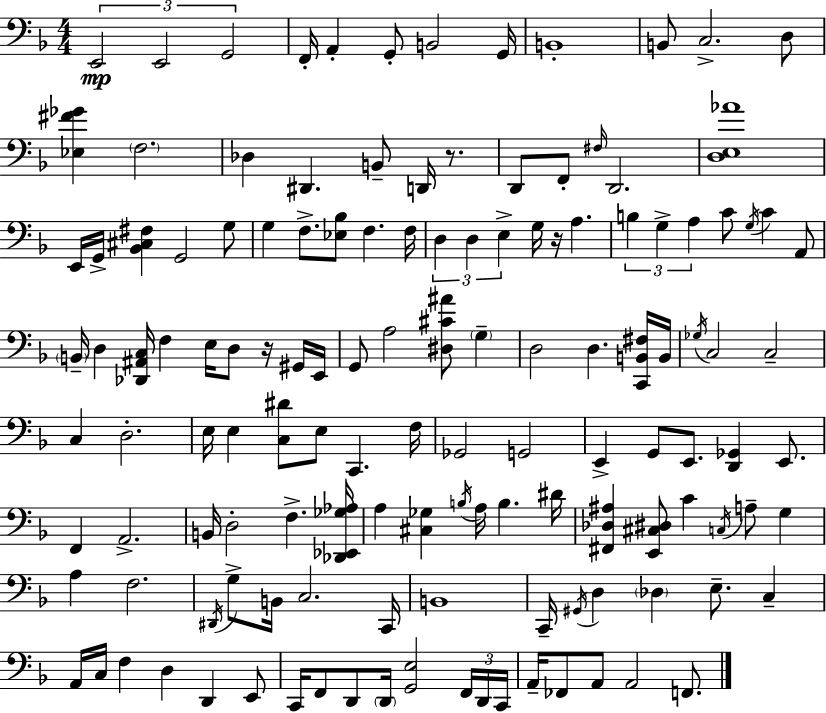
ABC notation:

X:1
T:
M:4/4
L:1/8
K:F clef=bass
(3!mp!E,,4 E,,4 G,,4 | .F,,/2 .A,,2 .G,, =B,,4 G,,/2 | .=B,,8 | =B,, !accent!C,6 D, |
[_E,^F_G]2 =F,6 | _D,2 ^D,,3 !tenuto!=B,, =D,,/2 z3/2 | D,, .F,, {^F,/2} D,,6 | [D,E,_A]8 |
E,,/2 !accent!G,,/2 [B,,^C,^F,]2 G,,4 G, | G,2 !accent!F,3/2 [_E,B,] F,3 F,/2 | (3D,2 D,2 !accent!E,2 G,/2 z/2 A,3 | (3=B,2 !accent!G,2 A,2 C {/G,/2} C2 A,, |
!tenuto!=B,,/2 D,2 [_D,,^A,,C,]/2 F,2 E,/2 =D, z/2 ^G,,/2 E,,/2 | G,, A,4 [^D,^C^A] !tenuto!G,2 | D,4 D,3 [C,,=B,,^F,]/2 =B,,/2 | {/_G,/2} C,4 !tenuto!C,4 |
C,2 .D,6 | E,/2 E,2 [C,^D] E, C,,3 F,/2 | _G,,4 =G,,4 | !accent!E,,2 G,, E,,3/2 [D,,_G,,]2 E,,3/2 |
F,,2 !accent!A,,6 | =B,,/2 .D,4 !accent!F,3 [_D,,_E,,_G,_A,]/2 | A,2 [^C,_G,]2 {/=B,/2} A,/2 =B,3 ^D/2 | [^F,,_D,^A,]2 [E,,^C,^D,] =C2 {/=C,/2} !tenuto!=A, G,2 |
A,2 F,6 | {/^D,,/2} !accent!G, =B,,/2 C,6 C,,/2 | =B,,8 | !tenuto!C,,/2 {/^G,,/2} D,2 _D,2 !tenuto!E,3/2 !tenuto!C,2 |
A,,/2 C,/2 F,2 D,2 D,,2 E,, | C,,/2 F,, D,, D,,/2 [G,,E,]4 (3F,,/2 D,,/2 C,,/2 | !tenuto!A,,/2 _F,, A,, A,,4 =F,,3/2 |]